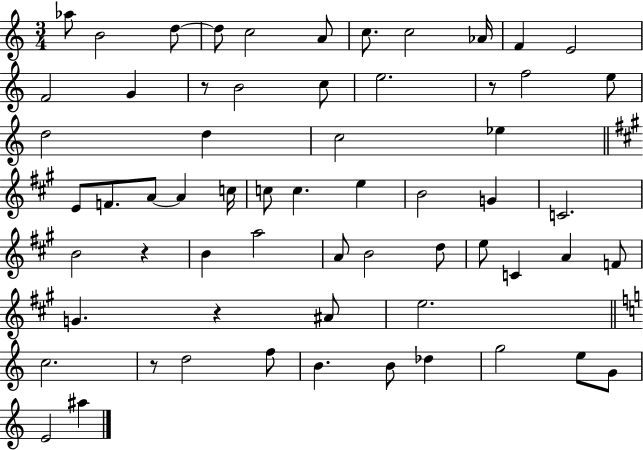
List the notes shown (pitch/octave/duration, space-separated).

Ab5/e B4/h D5/e D5/e C5/h A4/e C5/e. C5/h Ab4/s F4/q E4/h F4/h G4/q R/e B4/h C5/e E5/h. R/e F5/h E5/e D5/h D5/q C5/h Eb5/q E4/e F4/e. A4/e A4/q C5/s C5/e C5/q. E5/q B4/h G4/q C4/h. B4/h R/q B4/q A5/h A4/e B4/h D5/e E5/e C4/q A4/q F4/e G4/q. R/q A#4/e E5/h. C5/h. R/e D5/h F5/e B4/q. B4/e Db5/q G5/h E5/e G4/e E4/h A#5/q